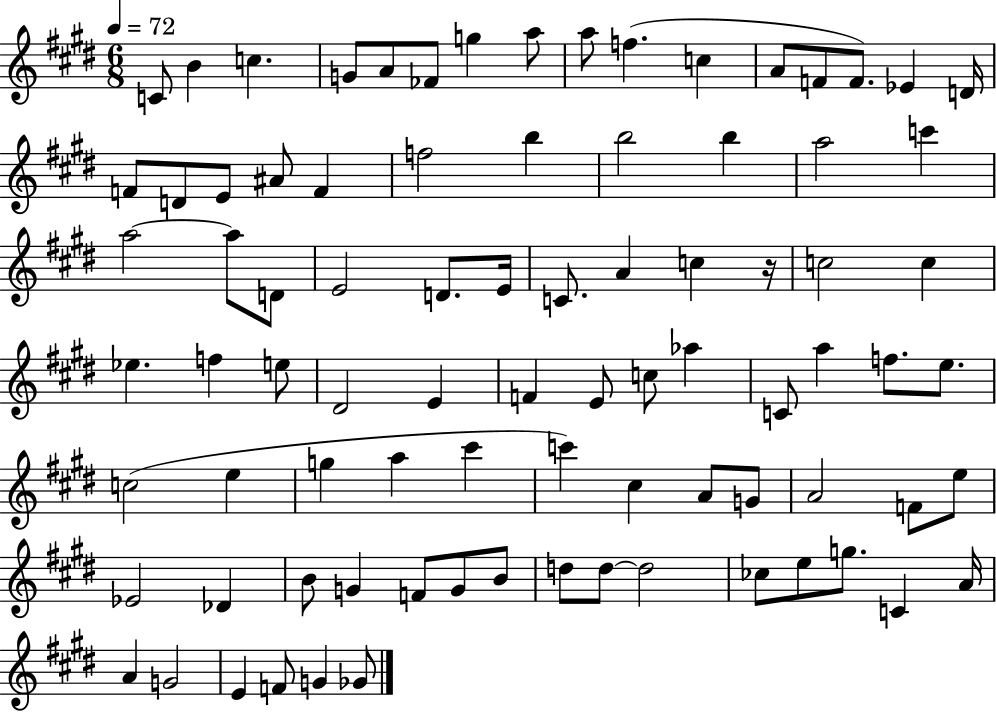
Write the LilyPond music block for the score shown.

{
  \clef treble
  \numericTimeSignature
  \time 6/8
  \key e \major
  \tempo 4 = 72
  c'8 b'4 c''4. | g'8 a'8 fes'8 g''4 a''8 | a''8 f''4.( c''4 | a'8 f'8 f'8.) ees'4 d'16 | \break f'8 d'8 e'8 ais'8 f'4 | f''2 b''4 | b''2 b''4 | a''2 c'''4 | \break a''2~ a''8 d'8 | e'2 d'8. e'16 | c'8. a'4 c''4 r16 | c''2 c''4 | \break ees''4. f''4 e''8 | dis'2 e'4 | f'4 e'8 c''8 aes''4 | c'8 a''4 f''8. e''8. | \break c''2( e''4 | g''4 a''4 cis'''4 | c'''4) cis''4 a'8 g'8 | a'2 f'8 e''8 | \break ees'2 des'4 | b'8 g'4 f'8 g'8 b'8 | d''8 d''8~ d''2 | ces''8 e''8 g''8. c'4 a'16 | \break a'4 g'2 | e'4 f'8 g'4 ges'8 | \bar "|."
}